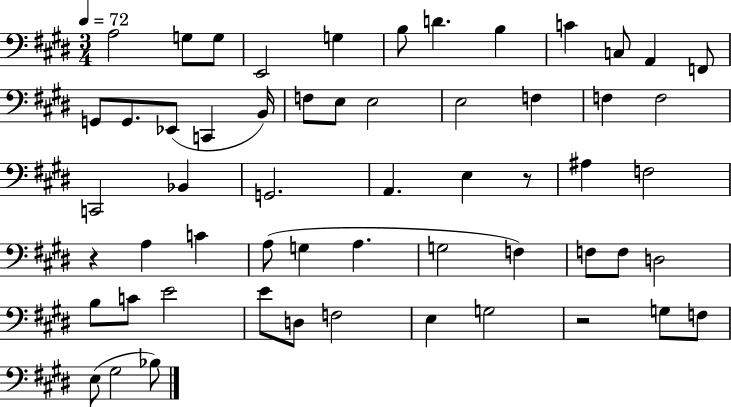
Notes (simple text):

A3/h G3/e G3/e E2/h G3/q B3/e D4/q. B3/q C4/q C3/e A2/q F2/e G2/e G2/e. Eb2/e C2/q B2/s F3/e E3/e E3/h E3/h F3/q F3/q F3/h C2/h Bb2/q G2/h. A2/q. E3/q R/e A#3/q F3/h R/q A3/q C4/q A3/e G3/q A3/q. G3/h F3/q F3/e F3/e D3/h B3/e C4/e E4/h E4/e D3/e F3/h E3/q G3/h R/h G3/e F3/e E3/e G#3/h Bb3/e